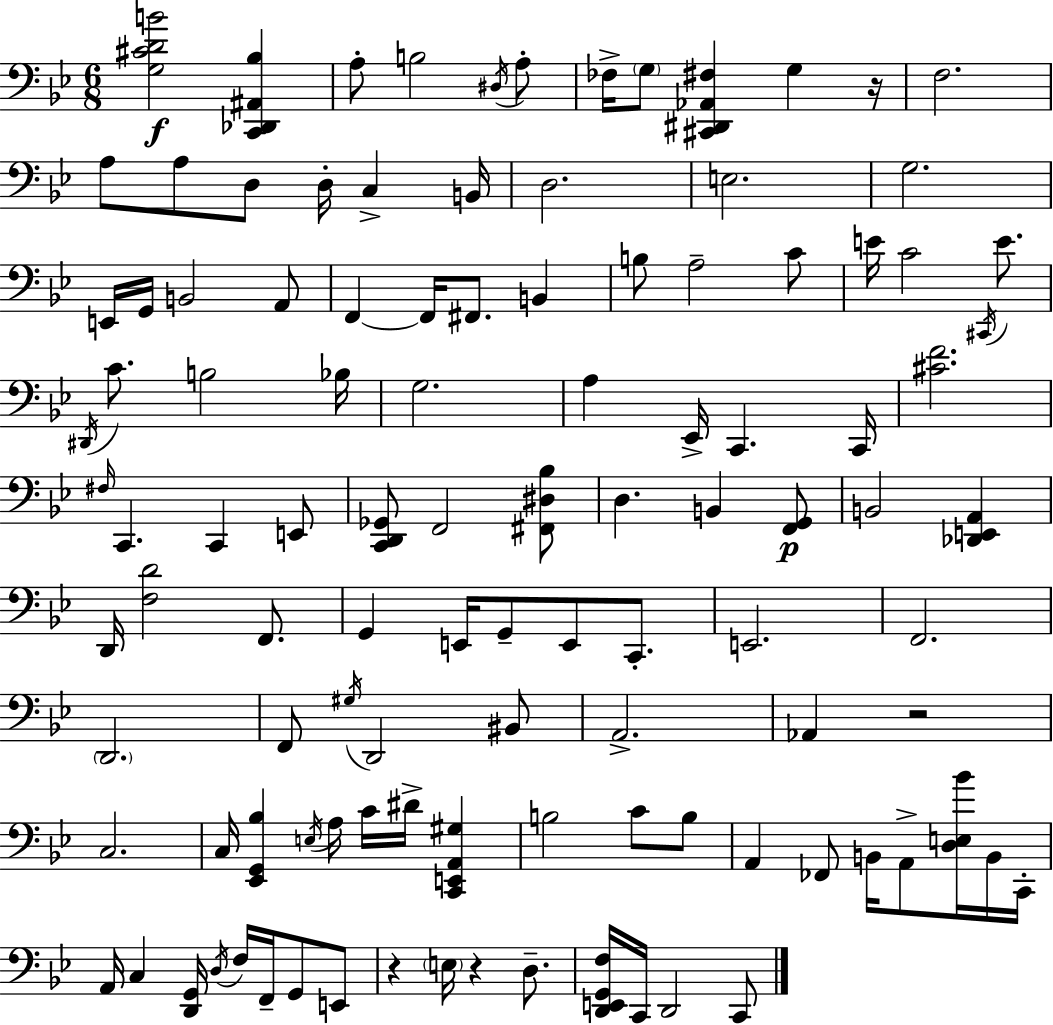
[G3,C#4,D4,B4]/h [C2,Db2,A#2,Bb3]/q A3/e B3/h {D#3/s} A3/e Fb3/s G3/e [C#2,D#2,Ab2,F#3]/q G3/q R/s F3/h. A3/e A3/e D3/e D3/s C3/q B2/s D3/h. E3/h. G3/h. E2/s G2/s B2/h A2/e F2/q F2/s F#2/e. B2/q B3/e A3/h C4/e E4/s C4/h {C#2/s} E4/e. {D#2/s} C4/e. B3/h Bb3/s G3/h. A3/q Eb2/s C2/q. C2/s [C#4,F4]/h. {F#3/s} C2/q. C2/q E2/e [C2,D2,Gb2]/e F2/h [F#2,D#3,Bb3]/e D3/q. B2/q [F2,G2]/e B2/h [Db2,E2,A2]/q D2/s [F3,D4]/h F2/e. G2/q E2/s G2/e E2/e C2/e. E2/h. F2/h. D2/h. F2/e {G#3/s} D2/h B#2/e A2/h. Ab2/q R/h C3/h. C3/s [Eb2,G2,Bb3]/q {E3/s} A3/s C4/s D#4/s [C2,E2,A2,G#3]/q B3/h C4/e B3/e A2/q Fb2/e B2/s A2/e [D3,E3,Bb4]/s B2/s C2/s A2/s C3/q [D2,G2]/s {D3/s} F3/s F2/s G2/e E2/e R/q E3/s R/q D3/e. [D2,E2,G2,F3]/s C2/s D2/h C2/e